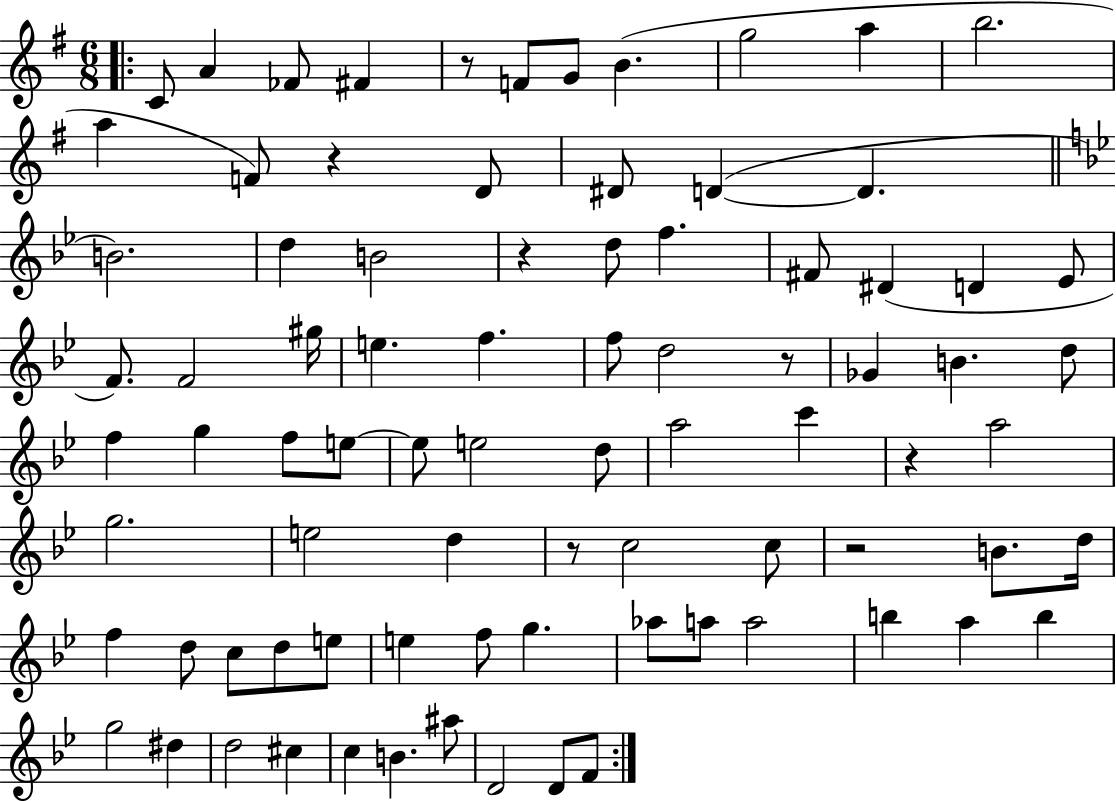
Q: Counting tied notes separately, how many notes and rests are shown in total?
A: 83